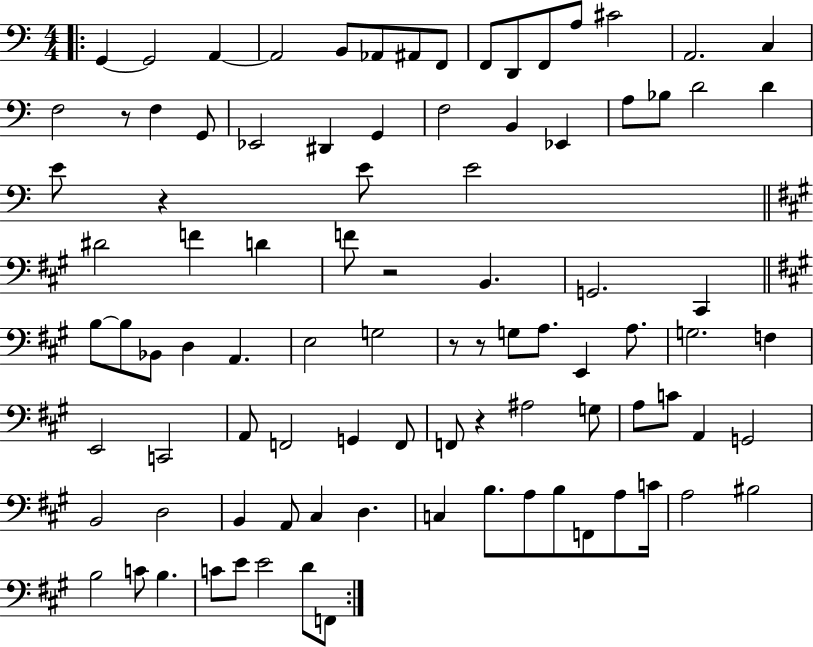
{
  \clef bass
  \numericTimeSignature
  \time 4/4
  \key c \major
  \repeat volta 2 { \bar ".|:" g,4~ g,2 a,4~ | a,2 b,8 aes,8 ais,8 f,8 | f,8 d,8 f,8 a8 cis'2 | a,2. c4 | \break f2 r8 f4 g,8 | ees,2 dis,4 g,4 | f2 b,4 ees,4 | a8 bes8 d'2 d'4 | \break e'8 r4 e'8 e'2 | \bar "||" \break \key a \major dis'2 f'4 d'4 | f'8 r2 b,4. | g,2. cis,4 | \bar "||" \break \key a \major b8~ b8 bes,8 d4 a,4. | e2 g2 | r8 r8 g8 a8. e,4 a8. | g2. f4 | \break e,2 c,2 | a,8 f,2 g,4 f,8 | f,8 r4 ais2 g8 | a8 c'8 a,4 g,2 | \break b,2 d2 | b,4 a,8 cis4 d4. | c4 b8. a8 b8 f,8 a8 c'16 | a2 bis2 | \break b2 c'8 b4. | c'8 e'8 e'2 d'8 f,8 | }
}